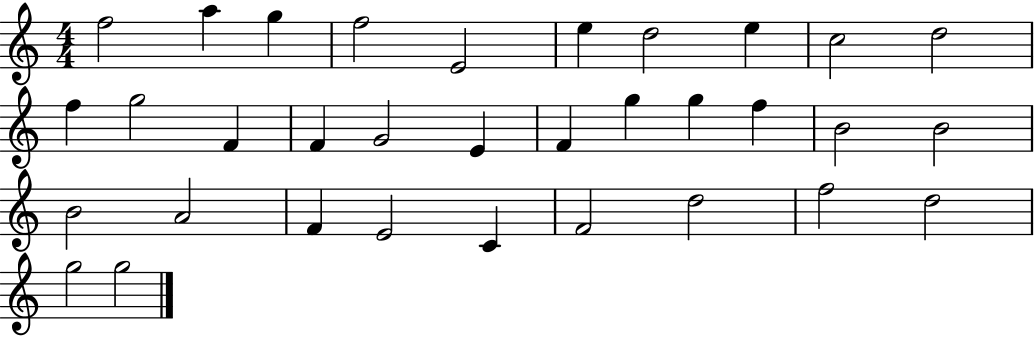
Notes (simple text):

F5/h A5/q G5/q F5/h E4/h E5/q D5/h E5/q C5/h D5/h F5/q G5/h F4/q F4/q G4/h E4/q F4/q G5/q G5/q F5/q B4/h B4/h B4/h A4/h F4/q E4/h C4/q F4/h D5/h F5/h D5/h G5/h G5/h